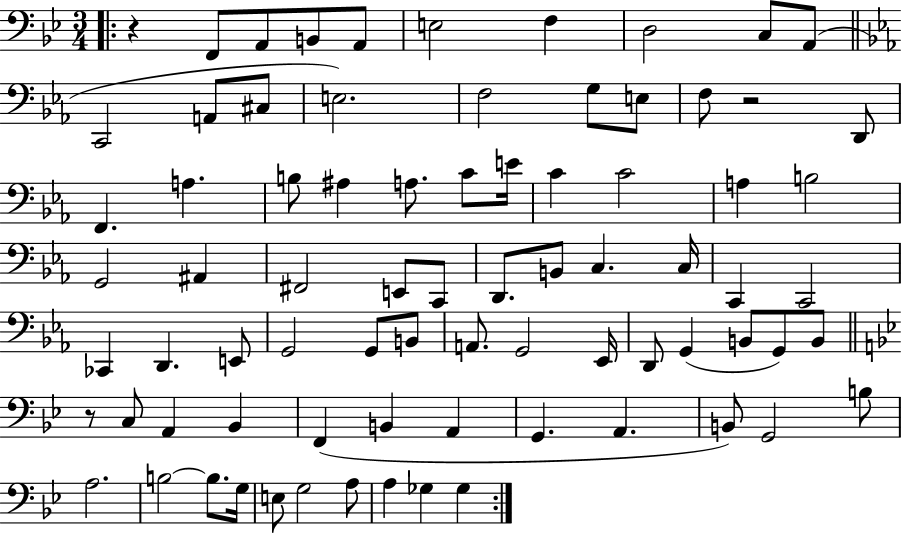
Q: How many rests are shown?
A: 3